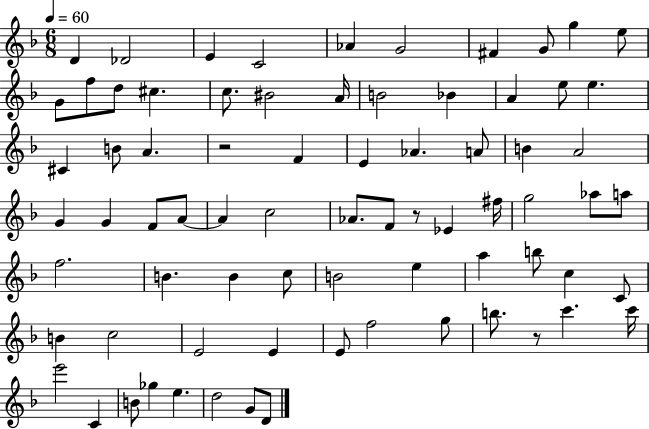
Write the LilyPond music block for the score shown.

{
  \clef treble
  \numericTimeSignature
  \time 6/8
  \key f \major
  \tempo 4 = 60
  d'4 des'2 | e'4 c'2 | aes'4 g'2 | fis'4 g'8 g''4 e''8 | \break g'8 f''8 d''8 cis''4. | c''8. bis'2 a'16 | b'2 bes'4 | a'4 e''8 e''4. | \break cis'4 b'8 a'4. | r2 f'4 | e'4 aes'4. a'8 | b'4 a'2 | \break g'4 g'4 f'8 a'8~ | a'4 c''2 | aes'8. f'8 r8 ees'4 fis''16 | g''2 aes''8 a''8 | \break f''2. | b'4. b'4 c''8 | b'2 e''4 | a''4 b''8 c''4 c'8 | \break b'4 c''2 | e'2 e'4 | e'8 f''2 g''8 | b''8. r8 c'''4. c'''16 | \break e'''2 c'4 | b'8 ges''4 e''4. | d''2 g'8 d'8 | \bar "|."
}